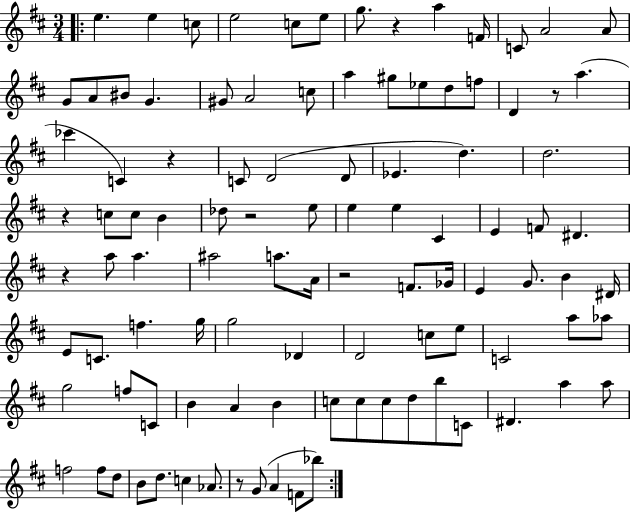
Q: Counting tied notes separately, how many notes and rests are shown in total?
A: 102